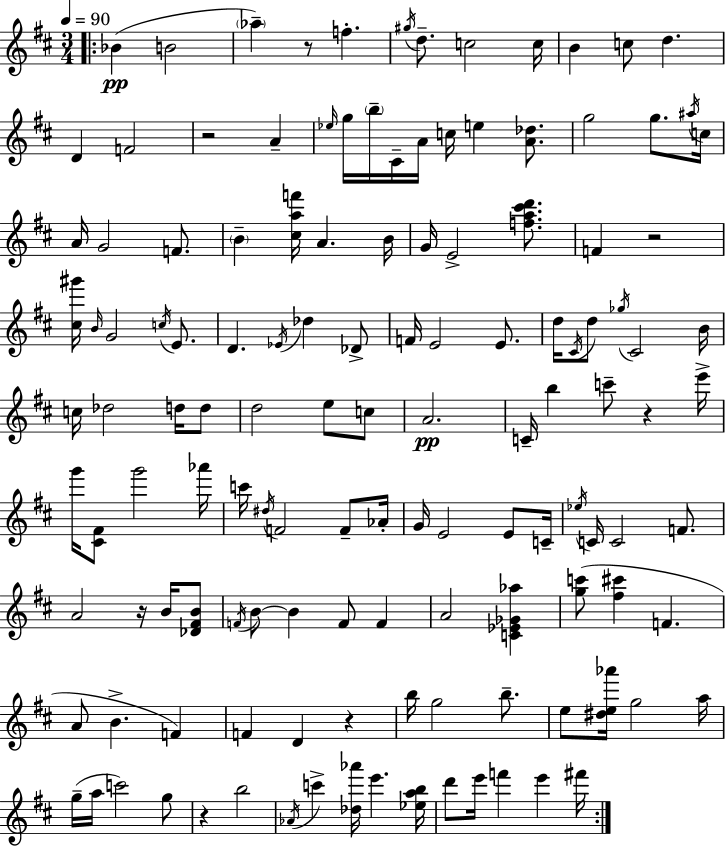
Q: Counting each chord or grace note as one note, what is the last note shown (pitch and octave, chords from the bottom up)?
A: F#6